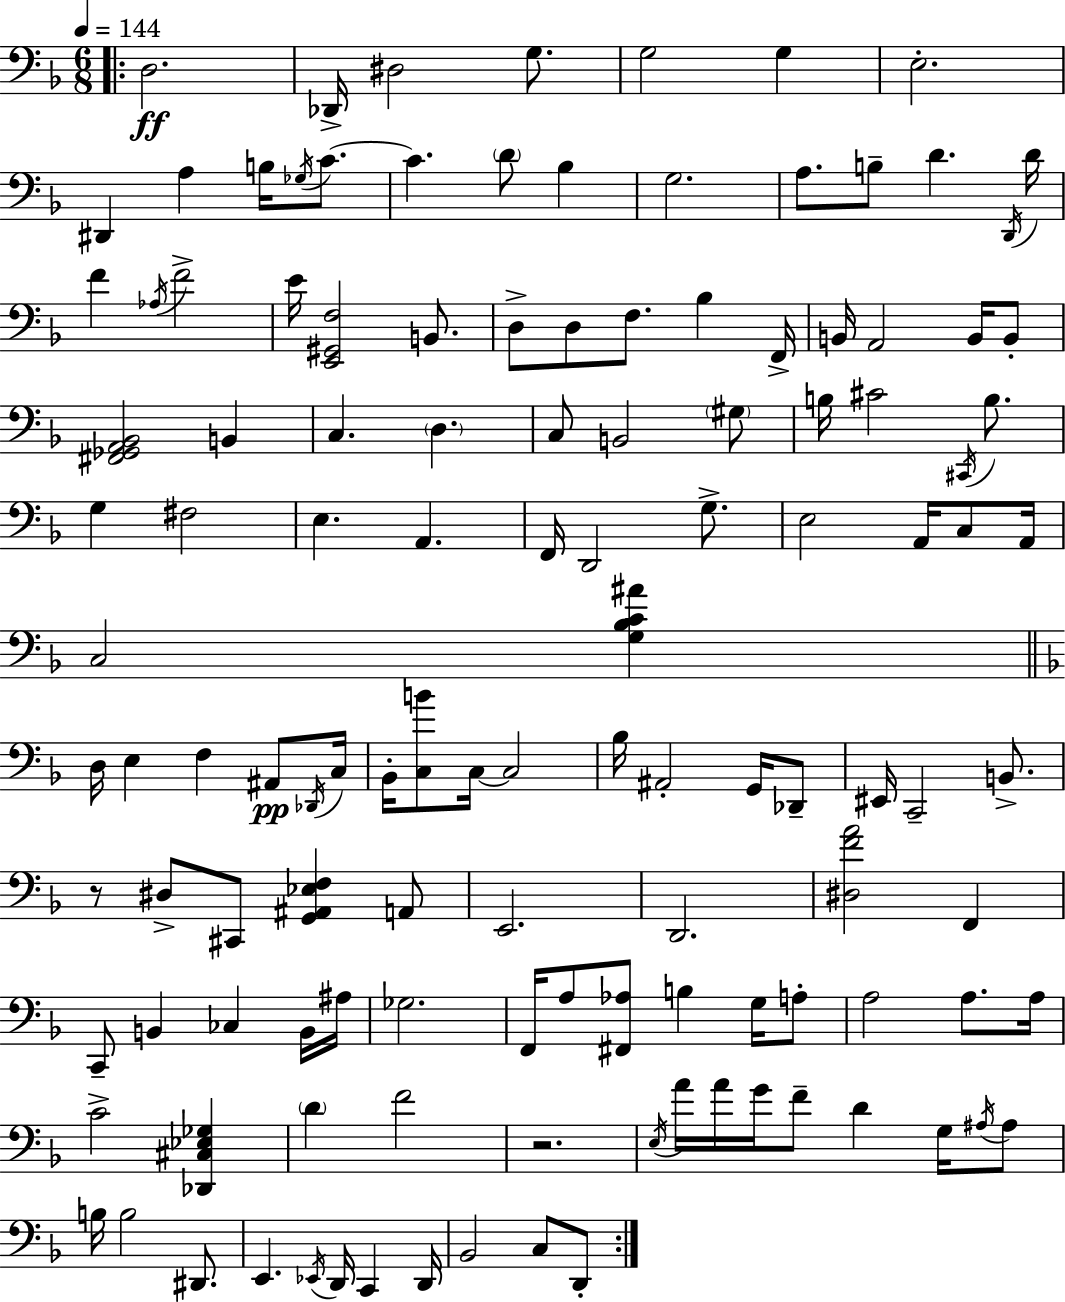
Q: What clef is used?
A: bass